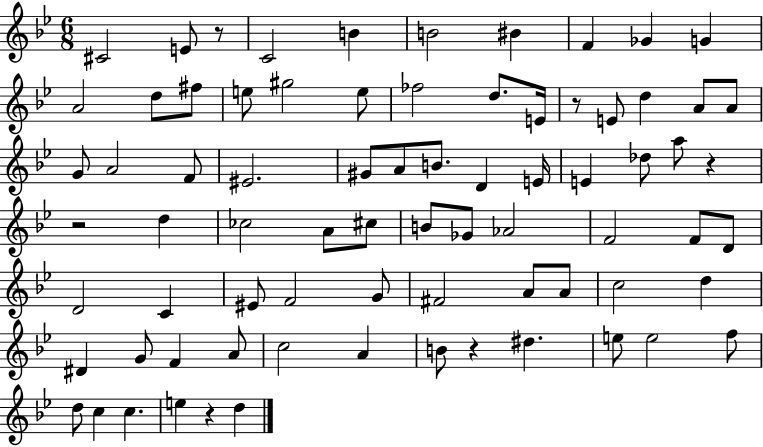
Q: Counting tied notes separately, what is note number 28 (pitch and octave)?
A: A4